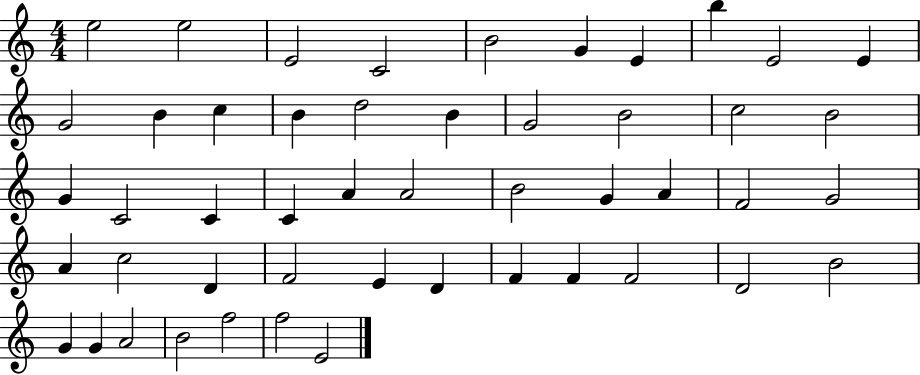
E5/h E5/h E4/h C4/h B4/h G4/q E4/q B5/q E4/h E4/q G4/h B4/q C5/q B4/q D5/h B4/q G4/h B4/h C5/h B4/h G4/q C4/h C4/q C4/q A4/q A4/h B4/h G4/q A4/q F4/h G4/h A4/q C5/h D4/q F4/h E4/q D4/q F4/q F4/q F4/h D4/h B4/h G4/q G4/q A4/h B4/h F5/h F5/h E4/h